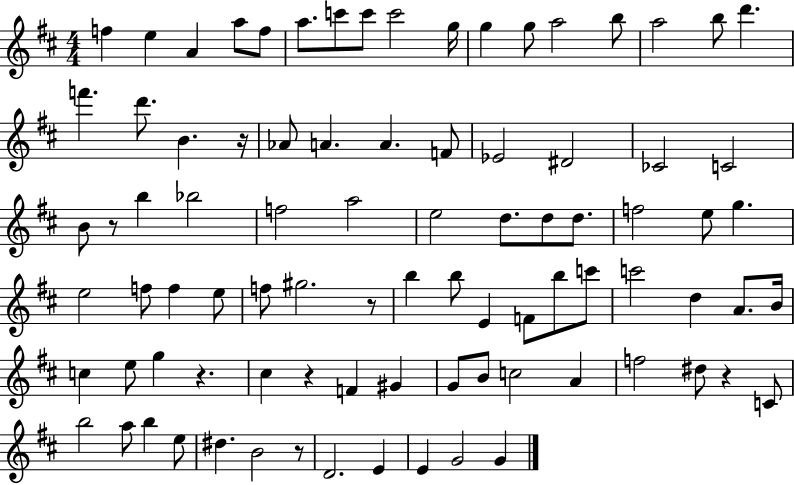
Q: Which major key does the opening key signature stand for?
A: D major